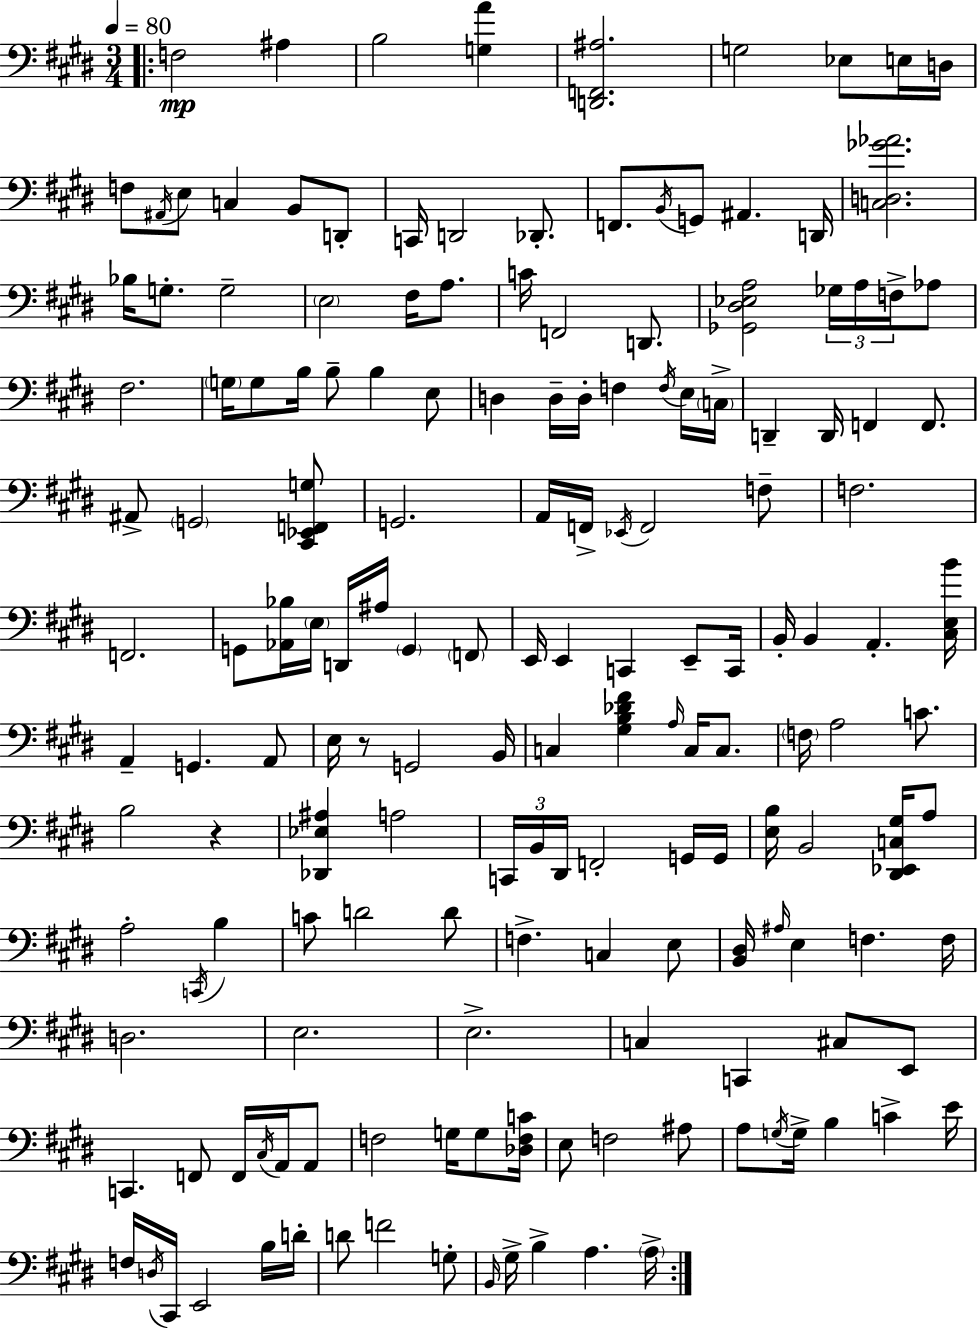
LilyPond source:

{
  \clef bass
  \numericTimeSignature
  \time 3/4
  \key e \major
  \tempo 4 = 80
  \repeat volta 2 { \bar ".|:" f2\mp ais4 | b2 <g a'>4 | <d, f, ais>2. | g2 ees8 e16 d16 | \break f8 \acciaccatura { ais,16 } e8 c4 b,8 d,8-. | c,16 d,2 des,8.-. | f,8. \acciaccatura { b,16 } g,8 ais,4. d,16 | <c d ges' aes'>2. | \break bes16 g8.-. g2-- | \parenthesize e2 fis16 a8. | c'16 f,2 d,8. | <ges, dis ees a>2 \tuplet 3/2 { ges16 a16 f16-> } aes8 | \break fis2. | \parenthesize g16 g8 b16 b8-- b4 e8 | d4 d16-- d16-. f4 \acciaccatura { f16 } e16 \parenthesize c16-> | d,4-- d,16 f,4 f,8. | \break ais,8-> \parenthesize g,2 <cis, ees, f, g>8 | g,2. | a,16 f,16-> \acciaccatura { ees,16 } f,2 f8-- | f2. | \break f,2. | g,8 <aes, bes>16 \parenthesize e16 d,16 ais16 \parenthesize g,4 \parenthesize f,8 | e,16 e,4 c,4 e,8-- c,16 | b,16-. b,4 a,4.-. <cis e b'>16 | \break a,4-- g,4. a,8 | e16 r8 g,2 b,16 | c4 <gis b des' fis'>4 \grace { a16 } c16 c8. | \parenthesize f16 a2 c'8. | \break b2 r4 | <des, ees ais>4 a2 | \tuplet 3/2 { c,16 b,16 dis,16 } f,2-. g,16 g,16 | <e b>16 b,2 <dis, ees, c gis>16 a8 | \break a2-. \acciaccatura { c,16 } b4 | c'8 d'2 d'8 | f4.-> c4 e8 | <b, dis>16 \grace { ais16 } e4 f4. f16 | \break d2. | e2. | e2.-> | c4 c,4 cis8 e,8 | \break c,4. f,8 f,16 \acciaccatura { cis16 } a,16 a,8 | f2 g16 g8 <des f c'>16 | e8 f2 ais8 | a8 \acciaccatura { g16 } g16-> b4 c'4-> e'16 | \break f16 \acciaccatura { d16 } cis,16 e,2 b16 d'16-. | d'8 f'2 g8-. | \grace { b,16 } gis16-> b4-> a4. \parenthesize a16-> | }
}